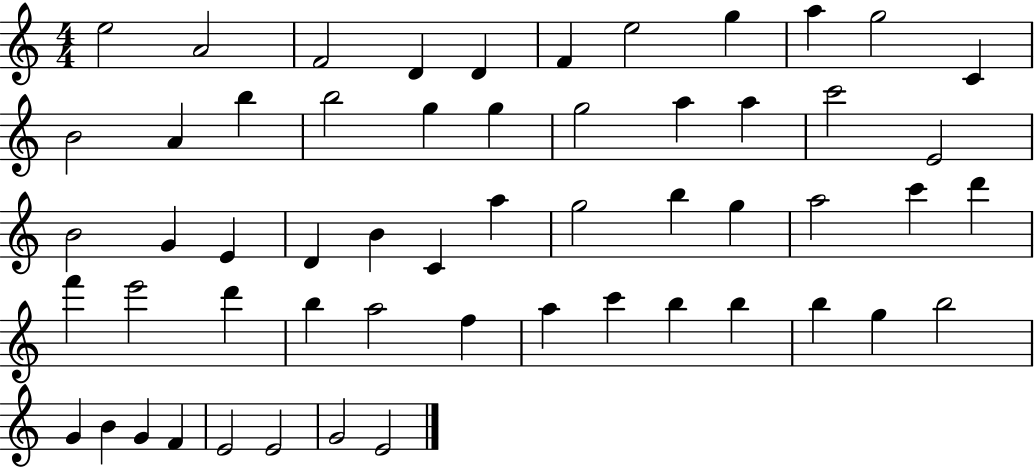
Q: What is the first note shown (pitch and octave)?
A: E5